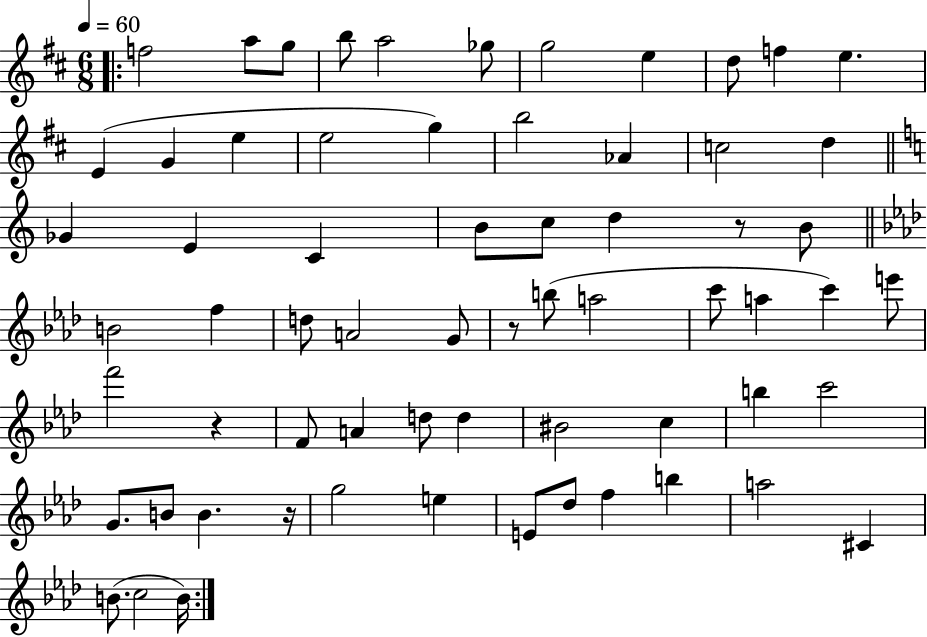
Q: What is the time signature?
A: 6/8